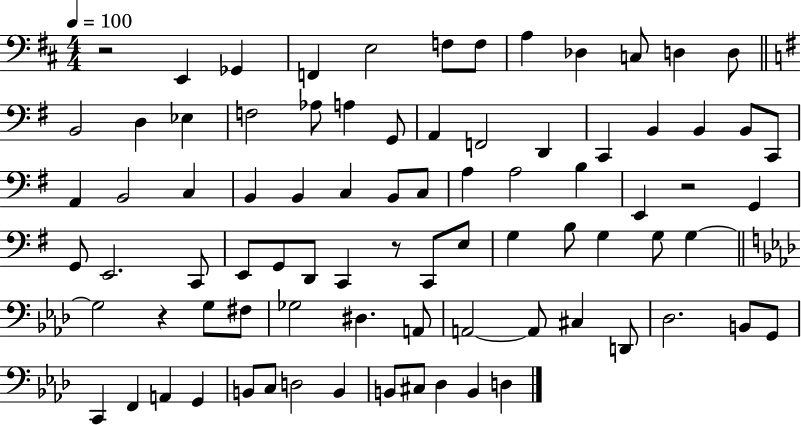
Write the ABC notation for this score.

X:1
T:
M:4/4
L:1/8
Q:1/4=100
K:D clef=bass
z4 E,,2 _G,,2 | =F,,2 E,4 =F, =F, | A,2 _D,2 =C, =D,2 =D, ||
K:G clef=bass
B,,4 D,2 _E,2 | =F,4 _A, =A,2 G,, | A,,2 =F,,4 D,,2 | C,,2 B,,2 B,,2 B,, C,, |
A,,2 B,,4 C,2 | B,,2 B,,2 C,2 B,, C, | A,2 A,4 B,2 | E,,2 z4 G,,2 |
G,, E,,6 C,, | E,, G,, D,, C,,2 z C,, E, | G,2 B, G,2 G, G,2- ||
K:Ab clef=bass
G,4 z2 G, ^F, | _G,4 ^D,3 =A,, | =A,,4- =A,, ^C,2 =D,, | D,6 =B,, G,, |
C,,2 F,,2 =A,,2 G,,2 | =B,, C, =D,4 =B,,2 | =B,, ^C, D,2 =B,,2 =D,2 |]